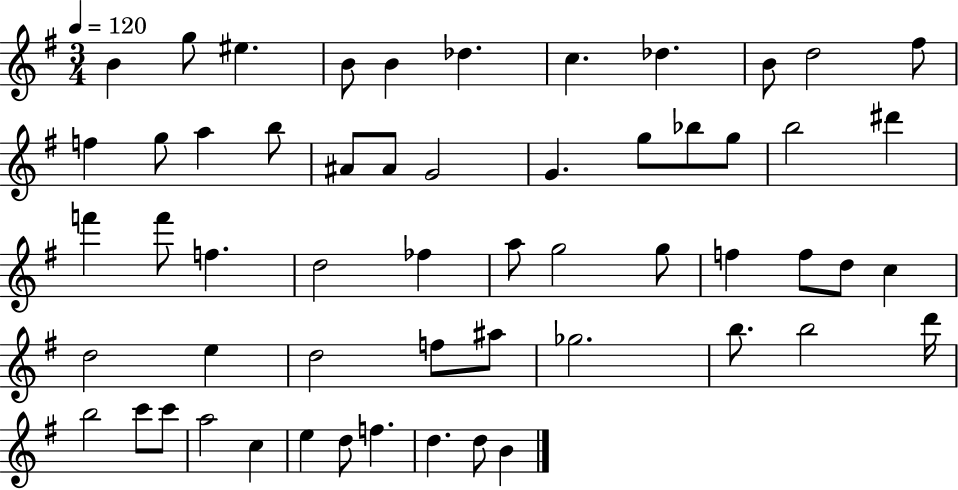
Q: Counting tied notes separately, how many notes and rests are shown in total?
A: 56